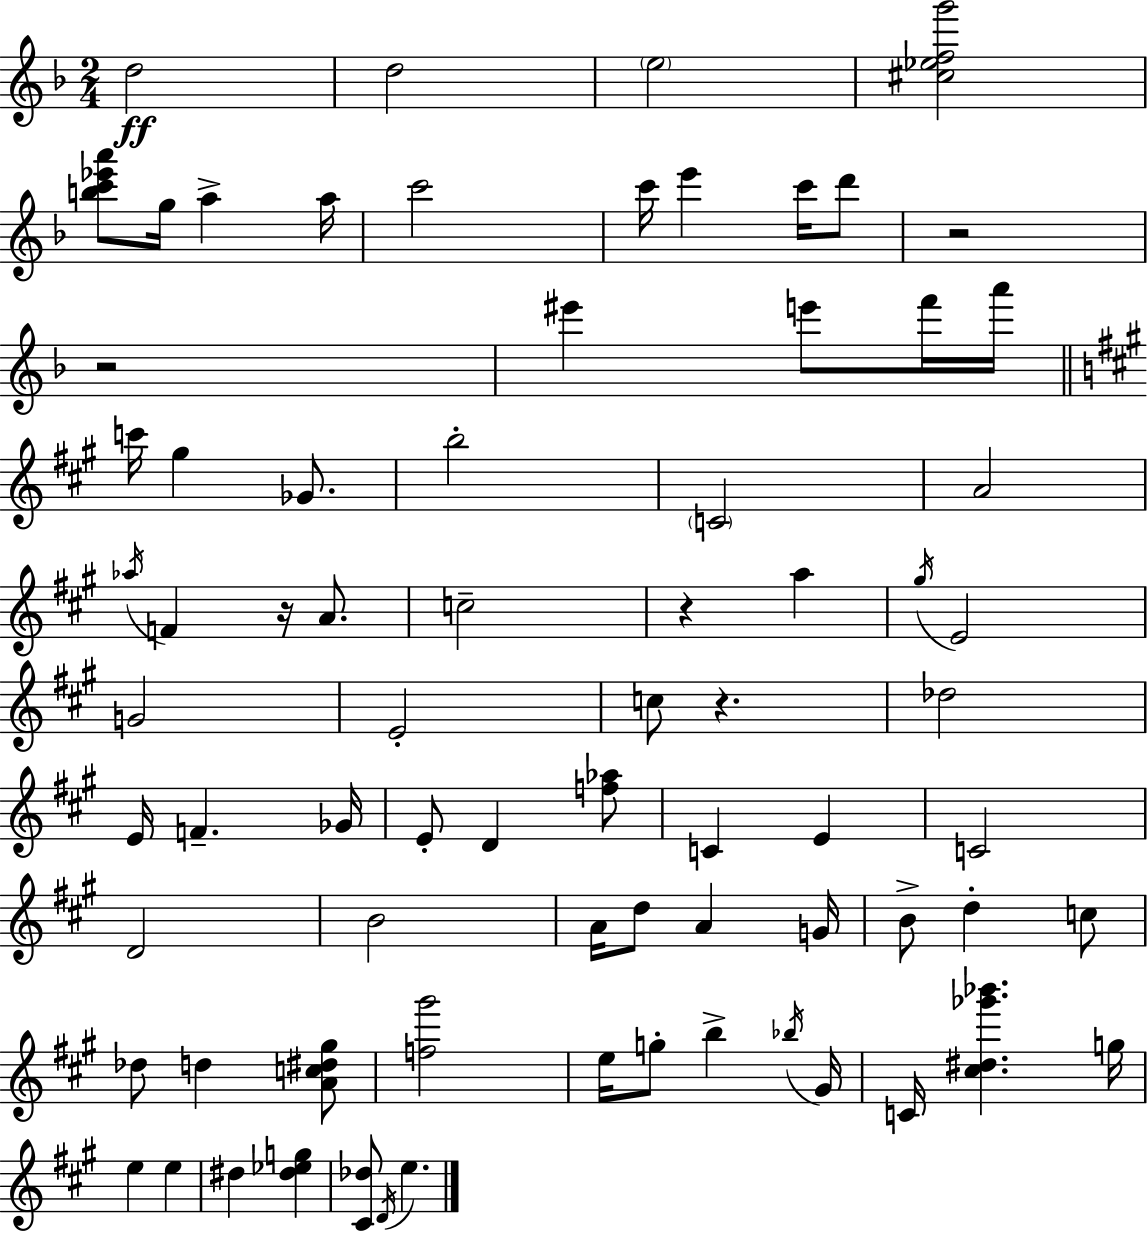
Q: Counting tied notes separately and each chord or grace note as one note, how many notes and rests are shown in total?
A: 76